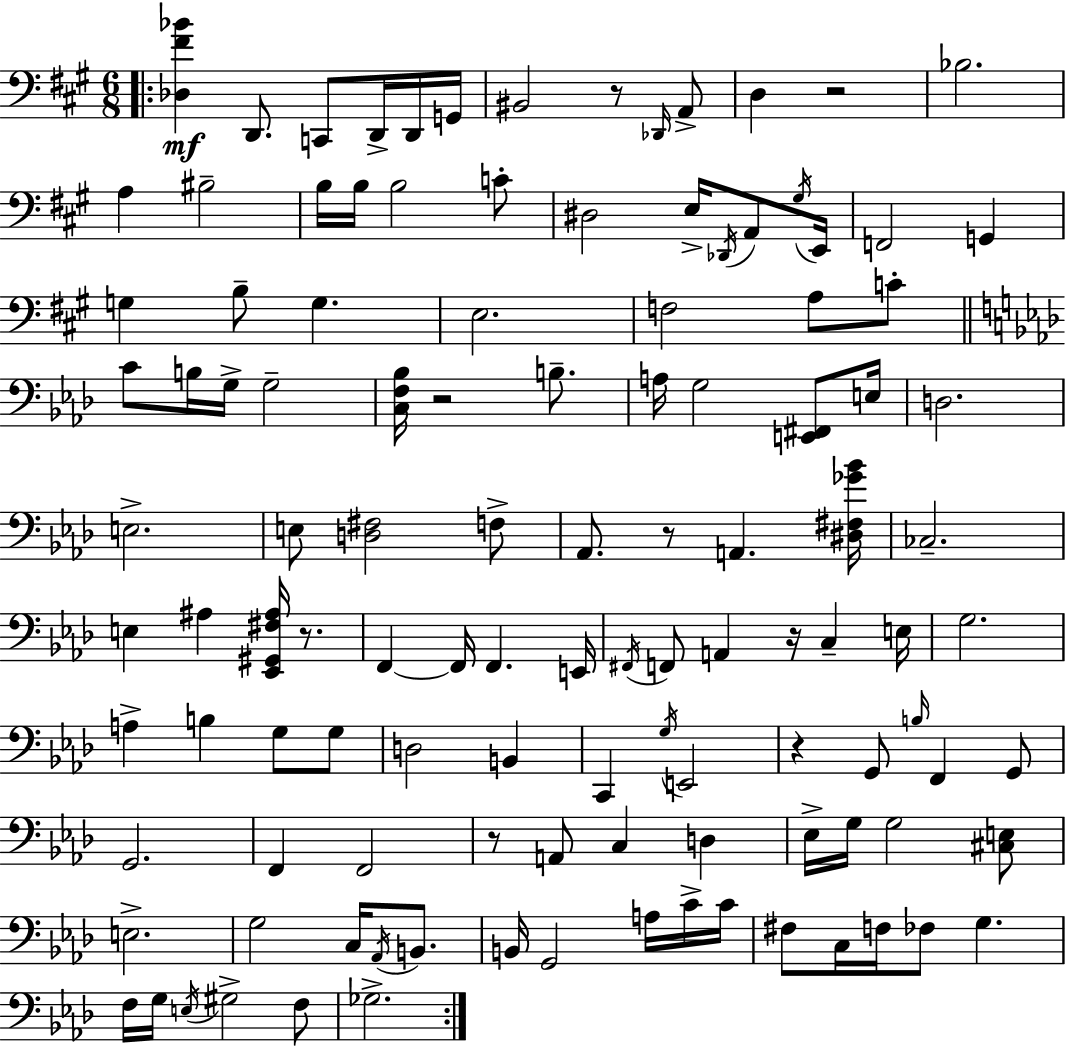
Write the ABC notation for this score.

X:1
T:
M:6/8
L:1/8
K:A clef=bass
|: !mf![_D,F_B]2 =D,,3/2 =C,, !accent!=D,,/2 =D,,/2 =G,,/2 | ^B,,4 z {_D,,/2} !accent!A,, | D,2 z4 | _B,6 |
A,2 !tenuto!^B,4 | B,/2 B,/2 B,4 .=C | ^D,4 !accent!E,/2 {/_D,,/2} A,, {/G,/2} E,,/2 | =F,,4 =G,,2 |
=G,2 !tenuto!B, =G,3 | E,6 | =F,4 A, .=C ||
K:Fm clef=bass
C =B,/2 !accent!G,/2 !tenuto!G,4 | [C,F,B,]/2 z4 !tenuto!=B,3/2 | =A,/2 G,4 [=E,,^F,,] =E,/2 | =D,6 |
!accent!=E,6 | =E, [=D,^F,]4 !accent!=F, | A,,3/2 z =A,,3 [^D,^F,_GB]/2 | !tenuto!_C,6 |
=E,2 ^A,2 [_E,,^G,,^F,^A,]/2 z3/2 | F,,2- F,,/2 F,,3 =E,,/2 | {/^F,,/2} =F,, =A,,2 z/2 !tenuto!C,2 =E,/2 | G,6 |
!accent!=A,2 =B,2 G, G, | =D,4 =B,,2 | C,,2 {/G,/2} =E,,4 | z2 G,, {=B,/2} F,,2 G,, |
G,,6 | F,,2 F,,4 | z =A,, C,2 =D,2 | !accent!E,/2 G,/2 G,4 [^C,=E,] |
!accent!=E,6 | G,4 C,/2 {/A,,/2} =B,,3/2 | =B,,/2 G,,4 =A,/2 !accent!C/2 C/2 | ^F, C,/2 =F,/2 _F, G,3 |
F,/2 G,/2 {/=E,/2} !accent!^G,4 F, | !accent!_G,6 :|